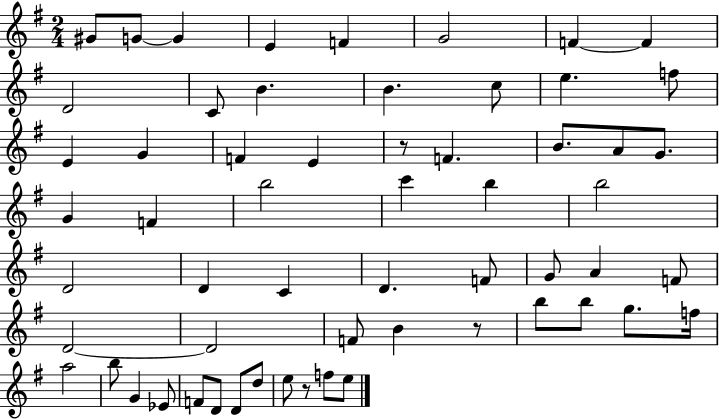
X:1
T:
M:2/4
L:1/8
K:G
^G =G- =G2 | E2 =F2 | G4 | =F2- =F2 |
D4 | C B3 | B3 c | e3 =f |
E2 G2 | =F2 E2 | z =F3 | B3/2 A G3/2 |
G2 =F2 | b4 | c'2 b2 | b4 |
D4 | D2 C2 | D3 =F | G A2 =F |
D4- | D4 | =F B2 z | b b g3/2 =f/2 |
a4 | b G2 _E | =F D D d | e z =f e |]